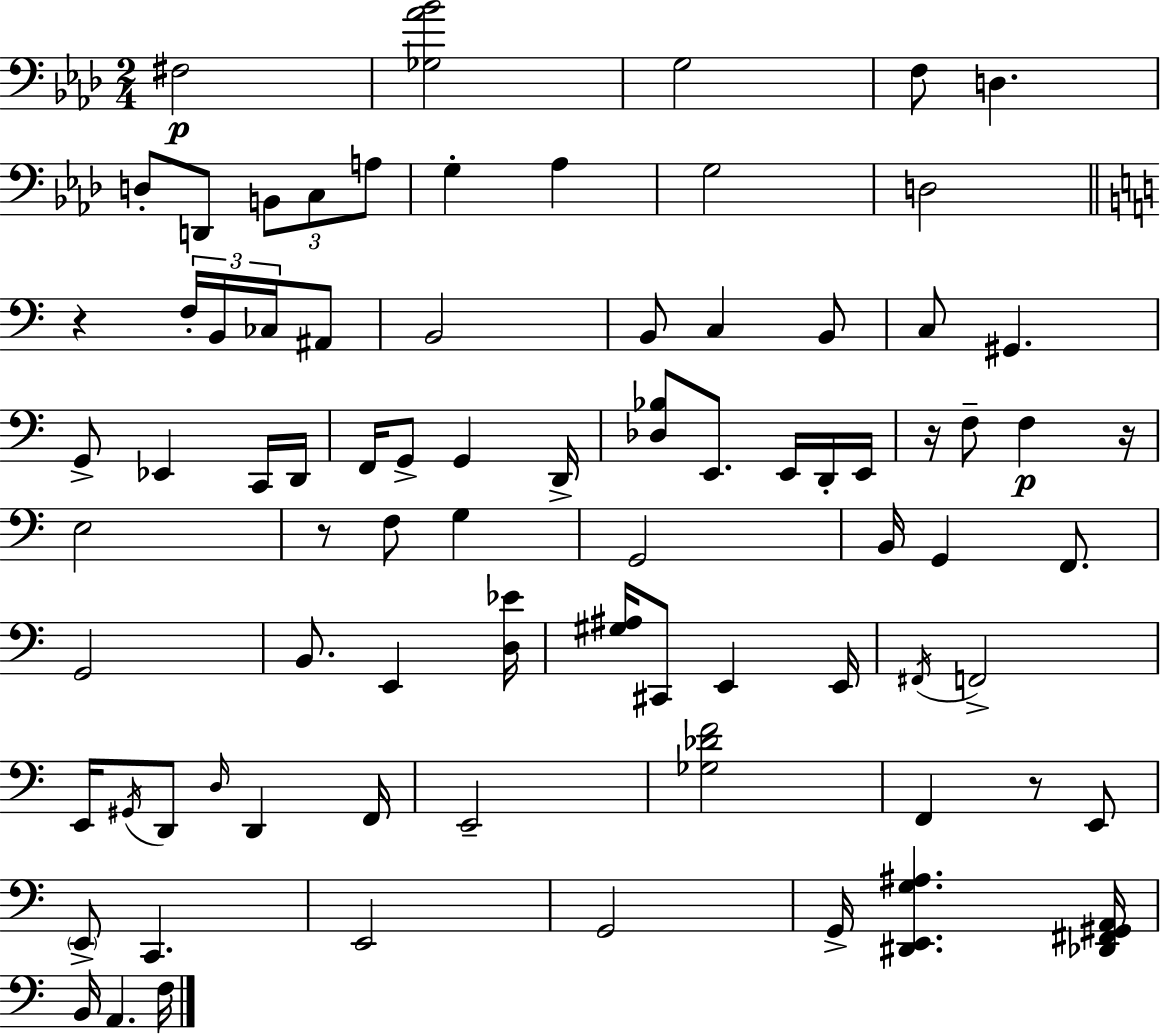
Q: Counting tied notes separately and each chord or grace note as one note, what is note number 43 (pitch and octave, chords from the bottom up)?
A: G2